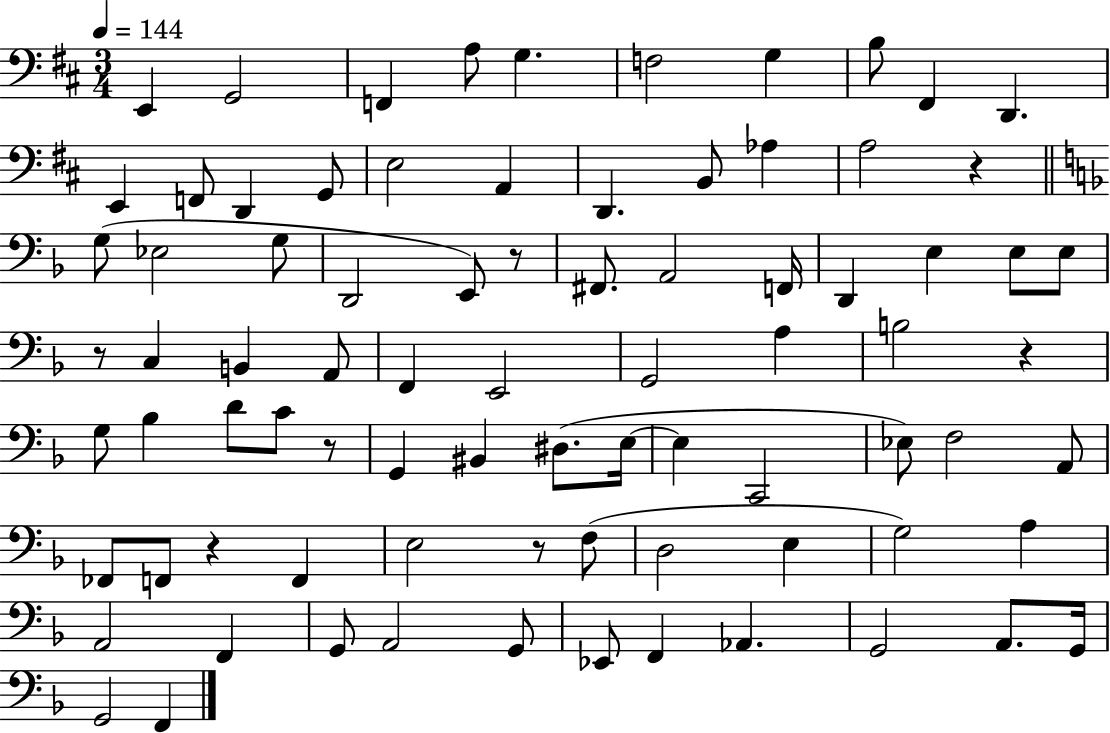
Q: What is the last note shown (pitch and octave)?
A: F2